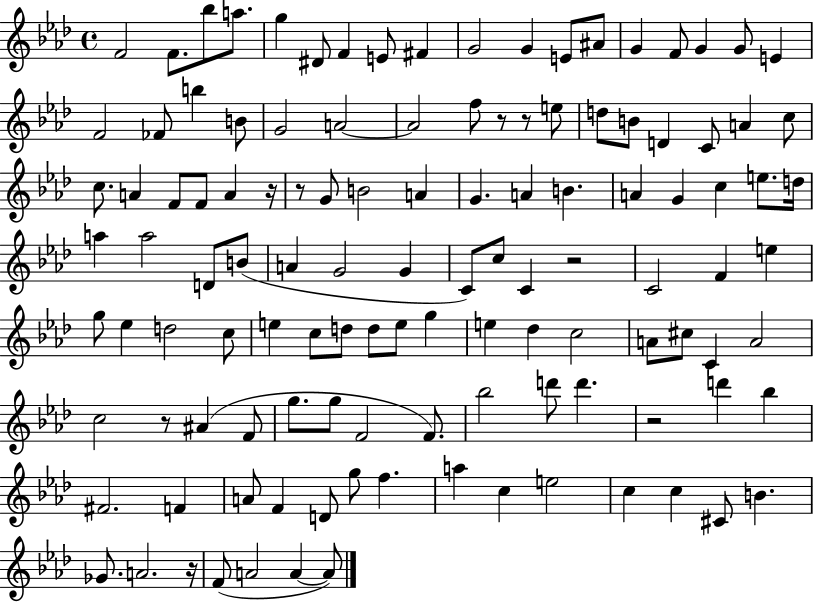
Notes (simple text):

F4/h F4/e. Bb5/e A5/e. G5/q D#4/e F4/q E4/e F#4/q G4/h G4/q E4/e A#4/e G4/q F4/e G4/q G4/e E4/q F4/h Fb4/e B5/q B4/e G4/h A4/h A4/h F5/e R/e R/e E5/e D5/e B4/e D4/q C4/e A4/q C5/e C5/e. A4/q F4/e F4/e A4/q R/s R/e G4/e B4/h A4/q G4/q. A4/q B4/q. A4/q G4/q C5/q E5/e. D5/s A5/q A5/h D4/e B4/e A4/q G4/h G4/q C4/e C5/e C4/q R/h C4/h F4/q E5/q G5/e Eb5/q D5/h C5/e E5/q C5/e D5/e D5/e E5/e G5/q E5/q Db5/q C5/h A4/e C#5/e C4/q A4/h C5/h R/e A#4/q F4/e G5/e. G5/e F4/h F4/e. Bb5/h D6/e D6/q. R/h D6/q Bb5/q F#4/h. F4/q A4/e F4/q D4/e G5/e F5/q. A5/q C5/q E5/h C5/q C5/q C#4/e B4/q. Gb4/e. A4/h. R/s F4/e A4/h A4/q A4/e